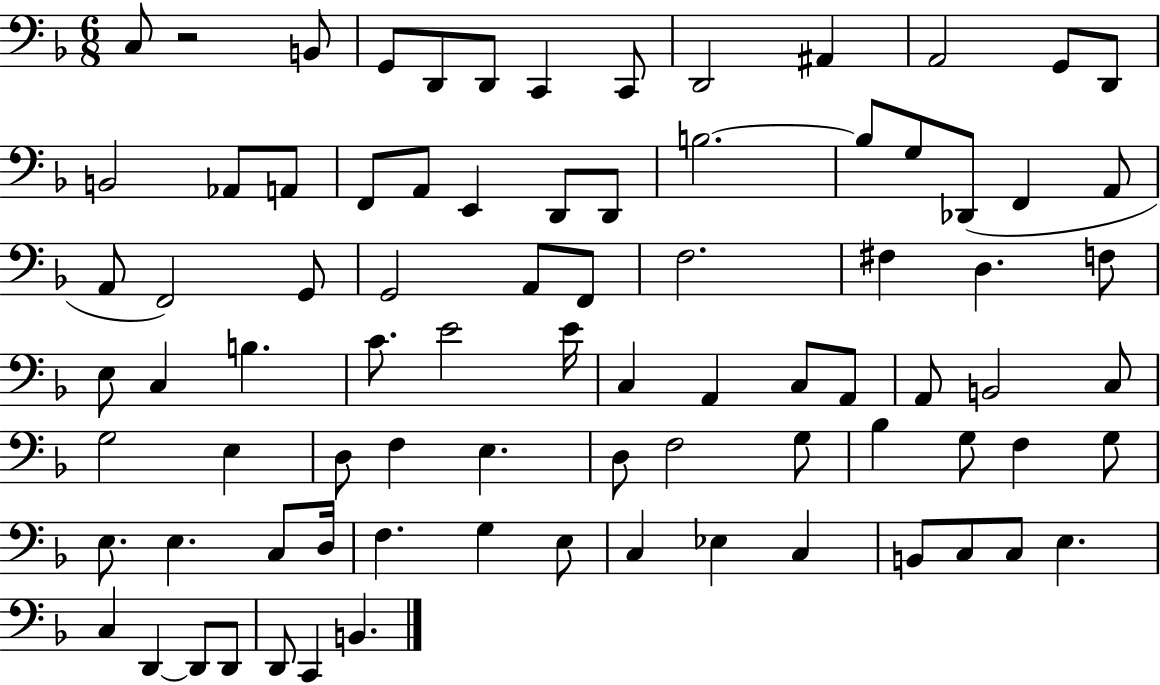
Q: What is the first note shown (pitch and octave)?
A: C3